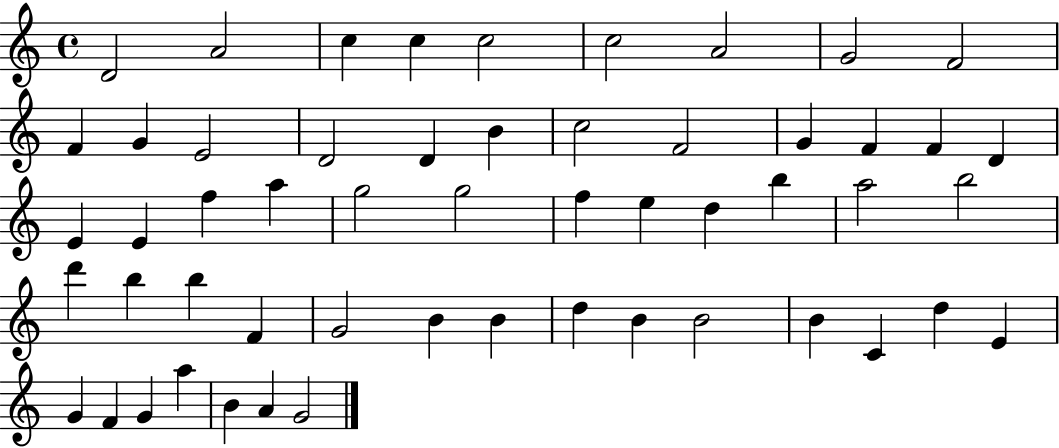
X:1
T:
M:C
L:1/8
K:C
D4 A4 | c2 c2 c4 | c4 A4 | G4 F4 |
F2 G2 E4 | D4 D2 B2 | c4 F4 | G2 F2 F2 D2 |
E2 E2 f2 a2 | g4 g4 | f2 e2 d2 b2 | a4 b4 |
d'2 b2 b2 F2 | G4 B2 B2 | d2 B2 B4 | B2 C2 d2 E2 |
G2 F2 G2 a2 | B2 A2 G4 |]